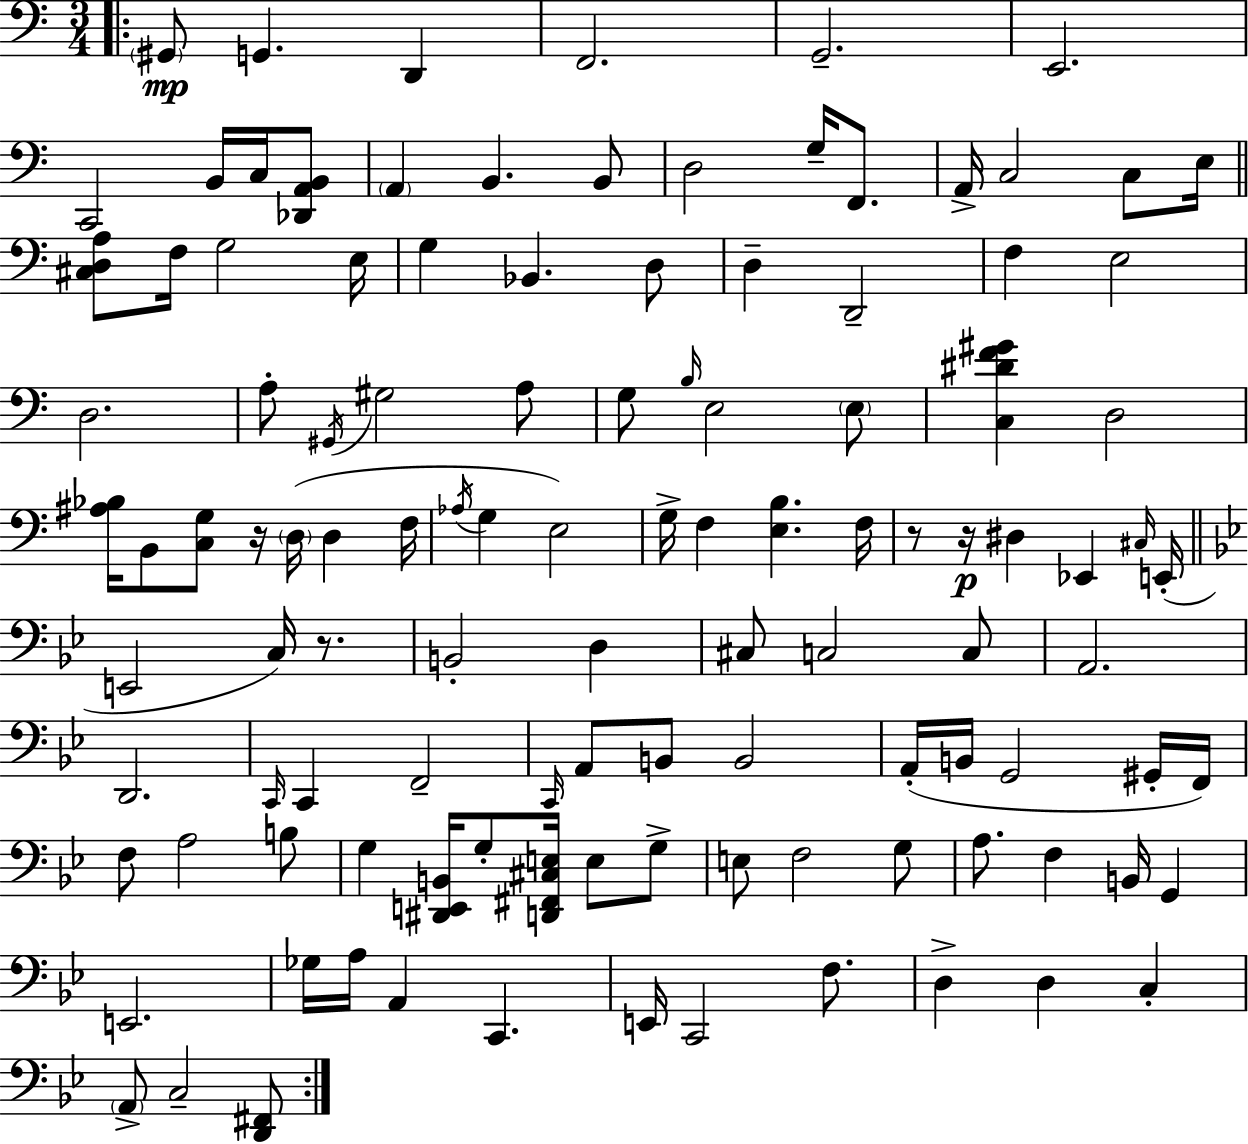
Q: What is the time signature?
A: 3/4